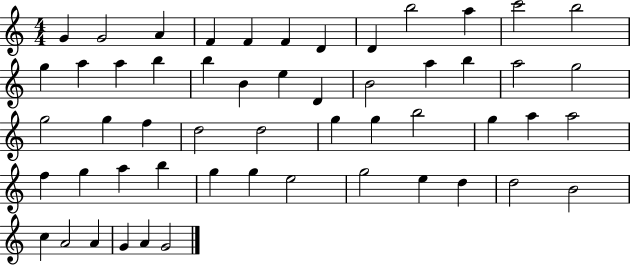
{
  \clef treble
  \numericTimeSignature
  \time 4/4
  \key c \major
  g'4 g'2 a'4 | f'4 f'4 f'4 d'4 | d'4 b''2 a''4 | c'''2 b''2 | \break g''4 a''4 a''4 b''4 | b''4 b'4 e''4 d'4 | b'2 a''4 b''4 | a''2 g''2 | \break g''2 g''4 f''4 | d''2 d''2 | g''4 g''4 b''2 | g''4 a''4 a''2 | \break f''4 g''4 a''4 b''4 | g''4 g''4 e''2 | g''2 e''4 d''4 | d''2 b'2 | \break c''4 a'2 a'4 | g'4 a'4 g'2 | \bar "|."
}